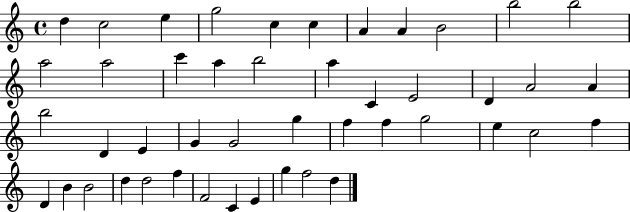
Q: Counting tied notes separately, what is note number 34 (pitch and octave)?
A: F5